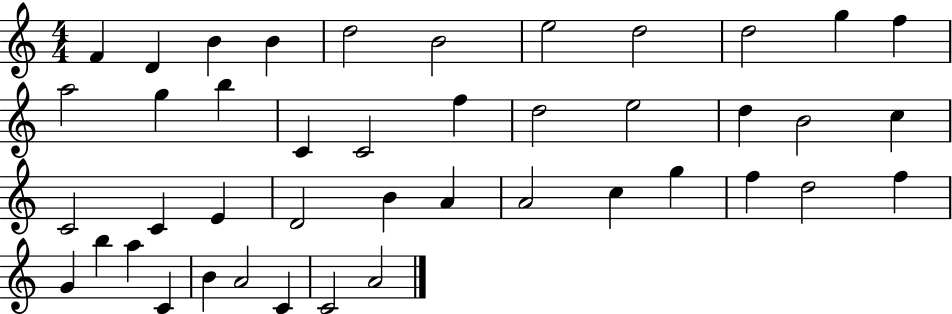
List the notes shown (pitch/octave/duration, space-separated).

F4/q D4/q B4/q B4/q D5/h B4/h E5/h D5/h D5/h G5/q F5/q A5/h G5/q B5/q C4/q C4/h F5/q D5/h E5/h D5/q B4/h C5/q C4/h C4/q E4/q D4/h B4/q A4/q A4/h C5/q G5/q F5/q D5/h F5/q G4/q B5/q A5/q C4/q B4/q A4/h C4/q C4/h A4/h